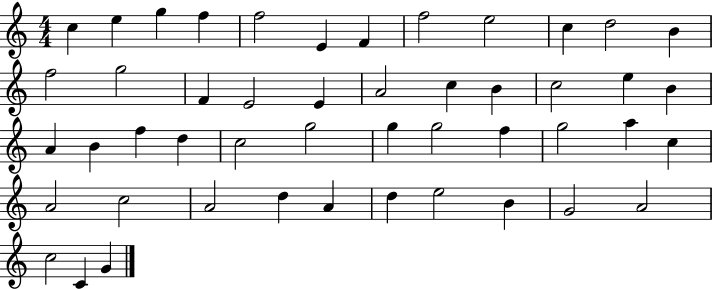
C5/q E5/q G5/q F5/q F5/h E4/q F4/q F5/h E5/h C5/q D5/h B4/q F5/h G5/h F4/q E4/h E4/q A4/h C5/q B4/q C5/h E5/q B4/q A4/q B4/q F5/q D5/q C5/h G5/h G5/q G5/h F5/q G5/h A5/q C5/q A4/h C5/h A4/h D5/q A4/q D5/q E5/h B4/q G4/h A4/h C5/h C4/q G4/q